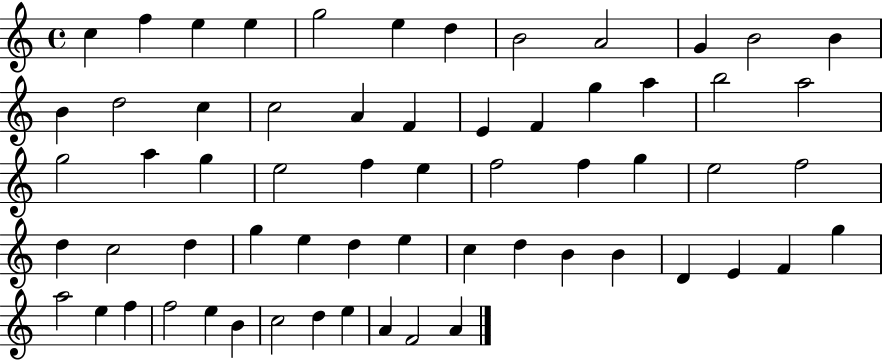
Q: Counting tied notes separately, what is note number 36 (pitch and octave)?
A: D5